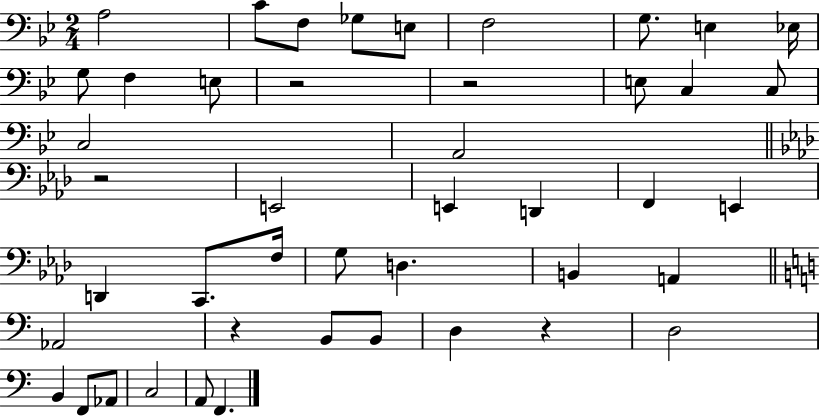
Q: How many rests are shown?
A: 5